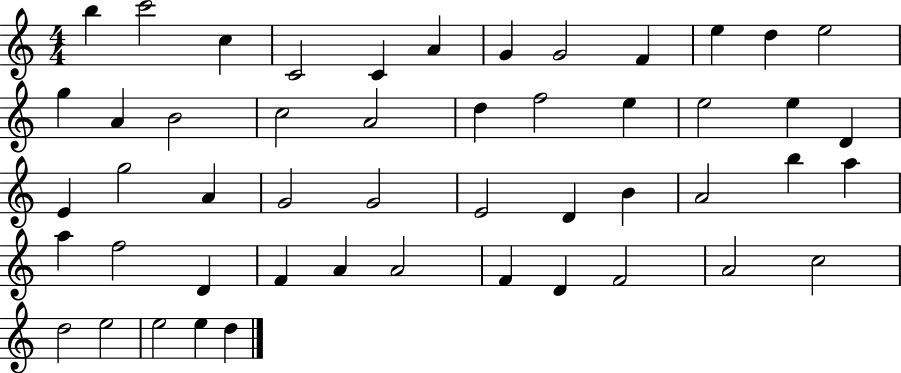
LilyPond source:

{
  \clef treble
  \numericTimeSignature
  \time 4/4
  \key c \major
  b''4 c'''2 c''4 | c'2 c'4 a'4 | g'4 g'2 f'4 | e''4 d''4 e''2 | \break g''4 a'4 b'2 | c''2 a'2 | d''4 f''2 e''4 | e''2 e''4 d'4 | \break e'4 g''2 a'4 | g'2 g'2 | e'2 d'4 b'4 | a'2 b''4 a''4 | \break a''4 f''2 d'4 | f'4 a'4 a'2 | f'4 d'4 f'2 | a'2 c''2 | \break d''2 e''2 | e''2 e''4 d''4 | \bar "|."
}